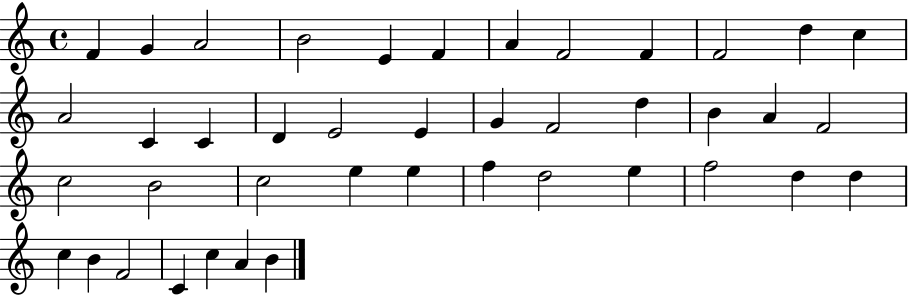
{
  \clef treble
  \time 4/4
  \defaultTimeSignature
  \key c \major
  f'4 g'4 a'2 | b'2 e'4 f'4 | a'4 f'2 f'4 | f'2 d''4 c''4 | \break a'2 c'4 c'4 | d'4 e'2 e'4 | g'4 f'2 d''4 | b'4 a'4 f'2 | \break c''2 b'2 | c''2 e''4 e''4 | f''4 d''2 e''4 | f''2 d''4 d''4 | \break c''4 b'4 f'2 | c'4 c''4 a'4 b'4 | \bar "|."
}